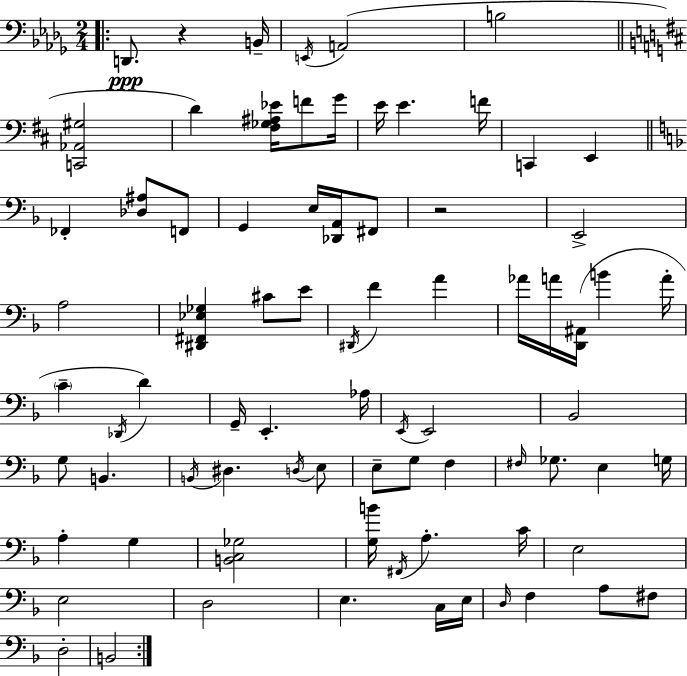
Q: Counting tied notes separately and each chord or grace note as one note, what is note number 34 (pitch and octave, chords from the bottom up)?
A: B4